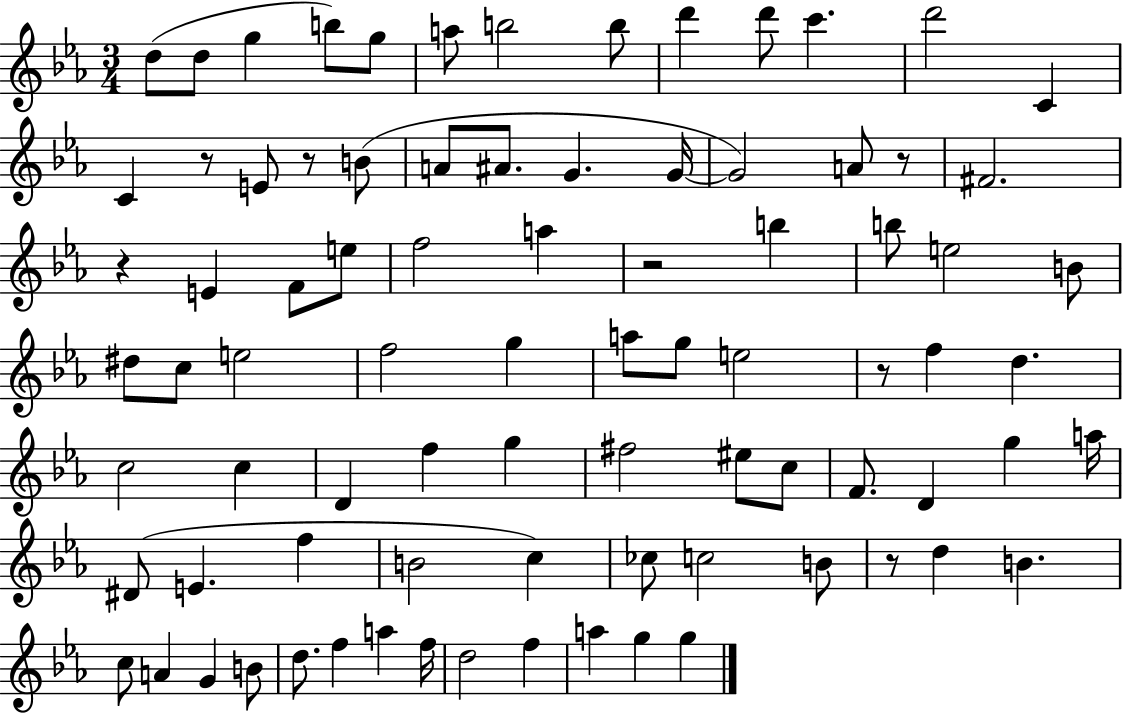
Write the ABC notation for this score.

X:1
T:
M:3/4
L:1/8
K:Eb
(d d g2 =b) g | =a =b4 =b | d'2 d' c'3 | d'4 C2 |
C2 z =E z (=B | =A ^A3/2 G3 G/2- | G4) =A z | ^F6 |
z2 =E2 F =e | f4 =a2 | z4 =b2 | =b =e4 =B |
^d c =e4 | f4 g2 | =a g =e4 | z f2 d3 |
c4 c2 | D2 f2 g2 | ^f4 ^e c | F3/2 D2 g2 =a/2 |
(^D =E3 f2 | =B4 c2) | _c =c4 =B | z d2 =B3 |
c =A2 G2 =B | d3/2 f2 =a2 f/2 | d4 f2 | =a2 g2 g2 |]